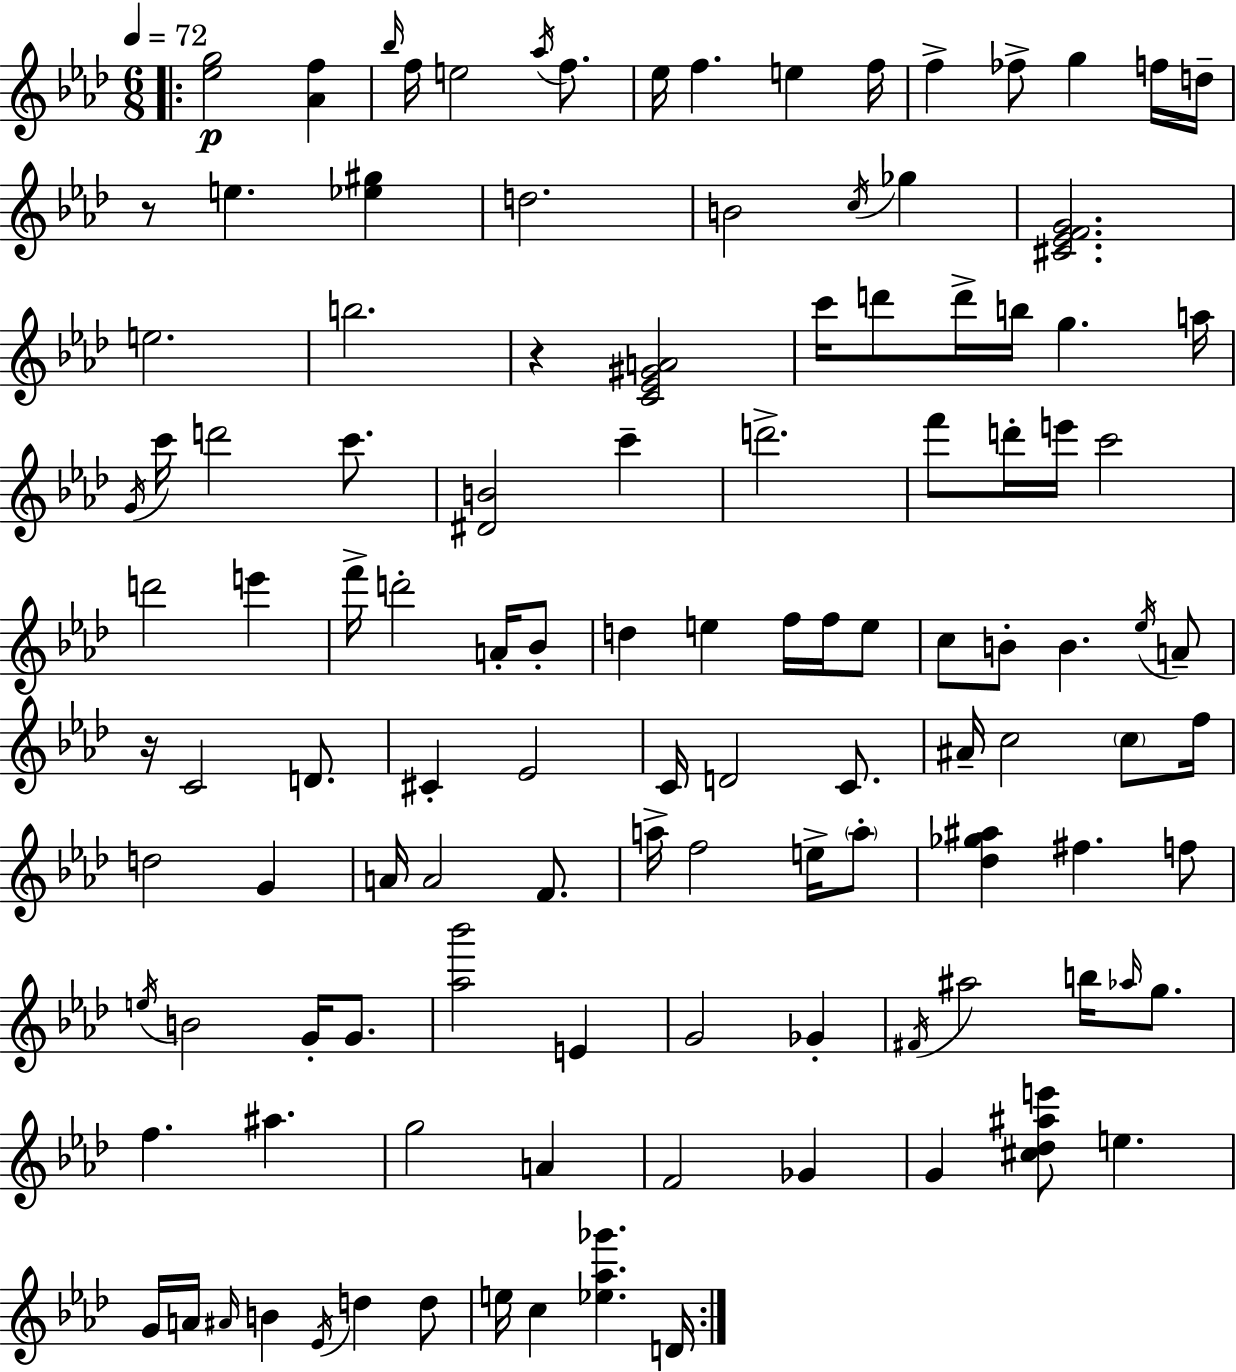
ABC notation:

X:1
T:
M:6/8
L:1/8
Q:1/4=72
K:Fm
|: !p![eg]4 [Af]2 | {b/2} f/2 =e4 {/a/2} f3/2 | e/2 f3 =e2 f/2 | !accent!f2 !accent!_f g2 =f/2 !tenuto!=d/2 |
z =e3 [_e^g]2 | =d6 | =B4 {/c/2} _g2 | [^CEFG]6 |
=e6 | =b6 | z2 [CE^G=A]4 | c'/2 =d' !accent!=d'/2 =b/2 g3 =a/2 |
{/G/2} c'/2 =d'4 c'3/2 | [^D=B]4 !tenuto!c'2 | !accent!=d'6 | f' .=d'/2 =e'/2 c'4 |
=d'4 =e'2 | !accent!f'/2 .=d'4 .=A/2 .B | =d2 =e2 f/2 f/2 =e | c .=B =B3 {/e/2} !tenuto!=A |
z/2 C4 =D3/2 | .^C2 E4 | C/2 =D4 C3/2 | !tenuto!^A/2 c4 c f/2 |
=d4 G2 | =A/2 =A4 F3/2 | !accent!=a/2 f4 !accent!=e/2 .=a | [d_g^a]2 ^f3 =f |
{/=e/2} =B4 .G/2 G3/2 | [ab']4 =E2 | G4 ._G2 | {/^F/2} ^a4 =b/2 {_a/2} g3/2 |
f3 ^a3 | g4 =A2 | F4 _G2 | G2 [^cd^a=e'] =e3 |
G/2 =A/2 {^A/2} =B2 {/E/2} =d2 =d | =e/2 c2 [_ea_g']3 =D/2 :|